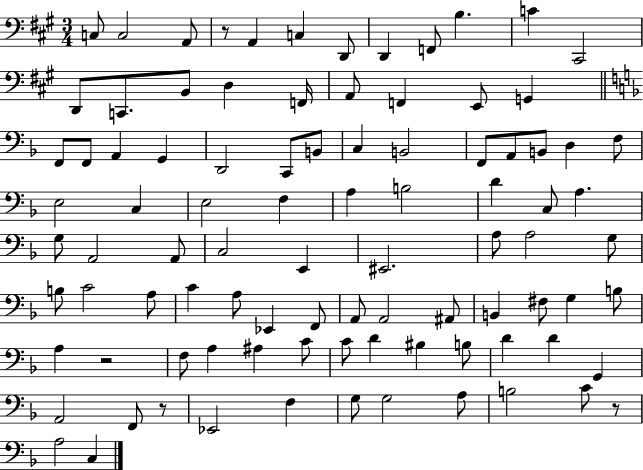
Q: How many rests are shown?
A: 4